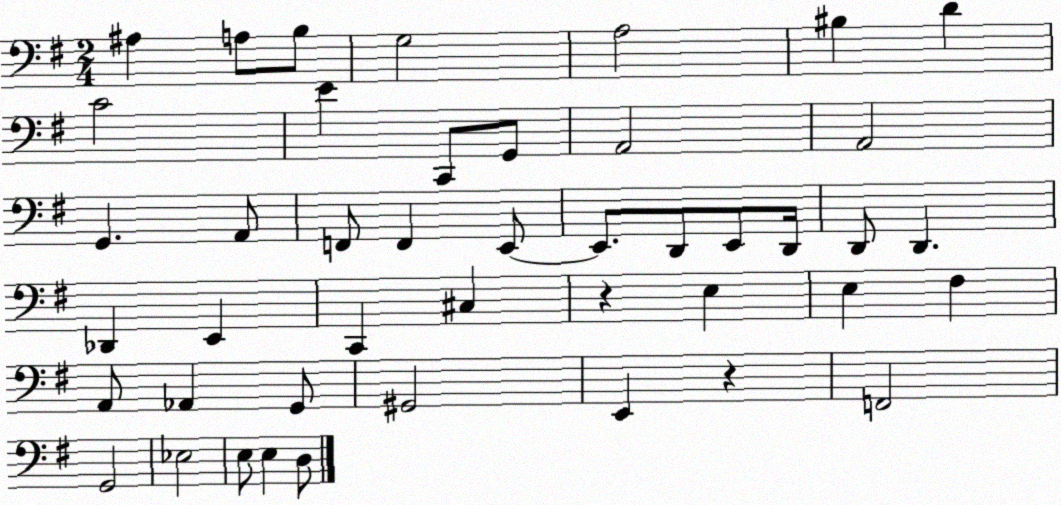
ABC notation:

X:1
T:
M:2/4
L:1/8
K:G clef=bass
^A,2 =A, B, | G,4 | A,4 | ^B,2 D2 |
C4 | E2 C,, G,, | A,,4 | A,,4 |
G,,3 A,, | =F,, =F,,2 E,,- | E,,3/2 D,, E,, D,,/2 | D,, D,,3 |
_D,,2 E,,2 | C,,2 ^C,2 | z2 E,2 | E,2 F,2 |
A,, _A,,2 G,, | ^G,,4 | E,,2 z2 | =F,,4 |
G,,4 | _E,4 | E, E,2 D, |]